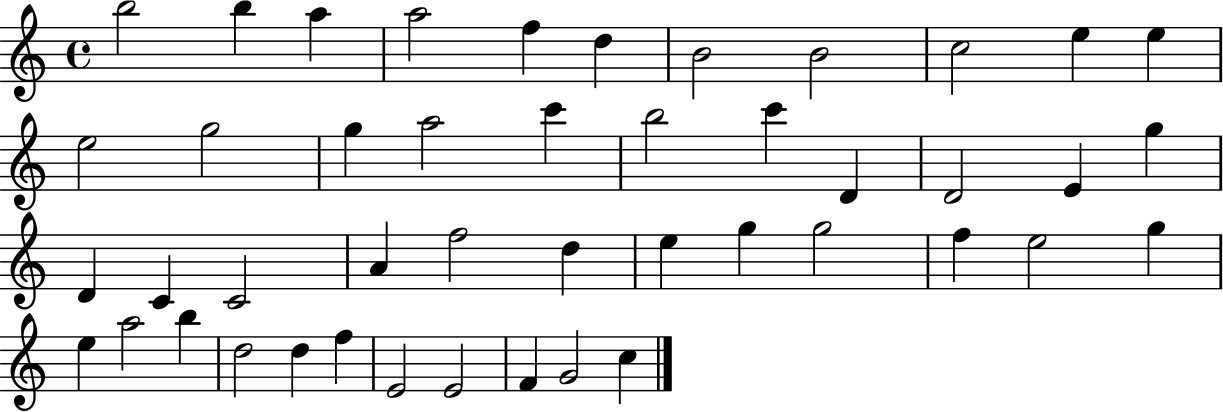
B5/h B5/q A5/q A5/h F5/q D5/q B4/h B4/h C5/h E5/q E5/q E5/h G5/h G5/q A5/h C6/q B5/h C6/q D4/q D4/h E4/q G5/q D4/q C4/q C4/h A4/q F5/h D5/q E5/q G5/q G5/h F5/q E5/h G5/q E5/q A5/h B5/q D5/h D5/q F5/q E4/h E4/h F4/q G4/h C5/q